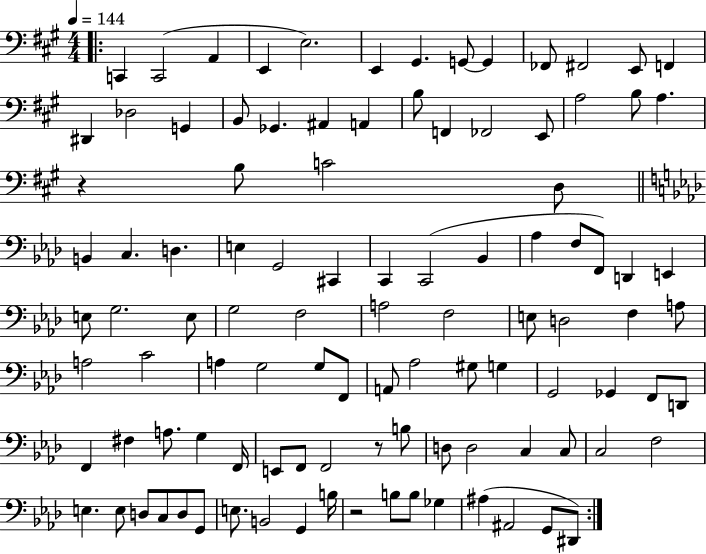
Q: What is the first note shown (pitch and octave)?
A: C2